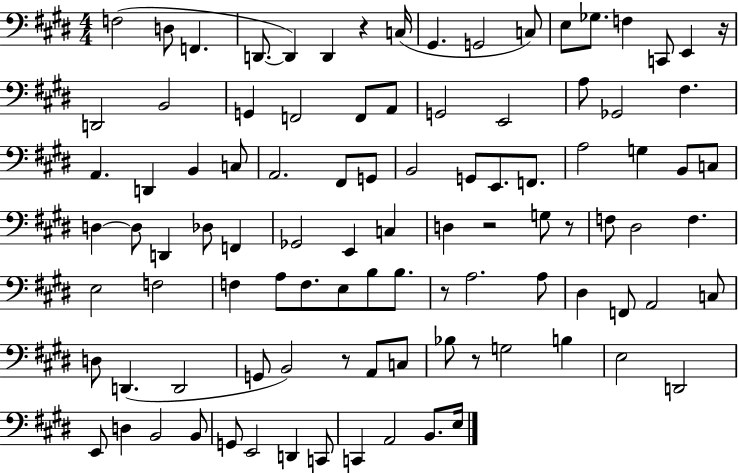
X:1
T:
M:4/4
L:1/8
K:E clef=bass
(=F,4 =D, =F,,3 | =D,,3/2- =D,,2) =D,,2 z2 (=C,/2 | G,,3 =G,,4 =C,) | E, _G,3/2 =F,2 =C,, E,,2 z/2 |
=D,,4 B,,4 | =G,,2 =F,,4 =F,, A,, | =G,,4 E,,4 | A, _G,,4 F,3 |
A,,3 =D,,2 B,,2 =C, | A,,6 F,, =G,, | B,,4 =G,, E,,3/2 =F,,3/2 | A,4 =G,2 B,, =C, |
=D,2- =D, =D,,2 _D, =F,,2 | _G,,4 E,,2 =C,2 | =D,2 z4 =G, z | =F, D,4 =F,3 |
E,4 =F,4 | =F,2 A, =F,3/2 E, B, B,3/2 | z A,6 A, | D,2 =F,, A,,4 =C, |
=D, (=D,,3 =D,,4 | =G,, B,,4) z A,, =C, | _B, z =G,4 =B,2 | E,4 =D,,4 |
E,, =D,2 B,,4 B,, | =G,, E,,4 =D,,2 =C,, | =C,,2 A,,4 B,,3/2 E,/2 |]